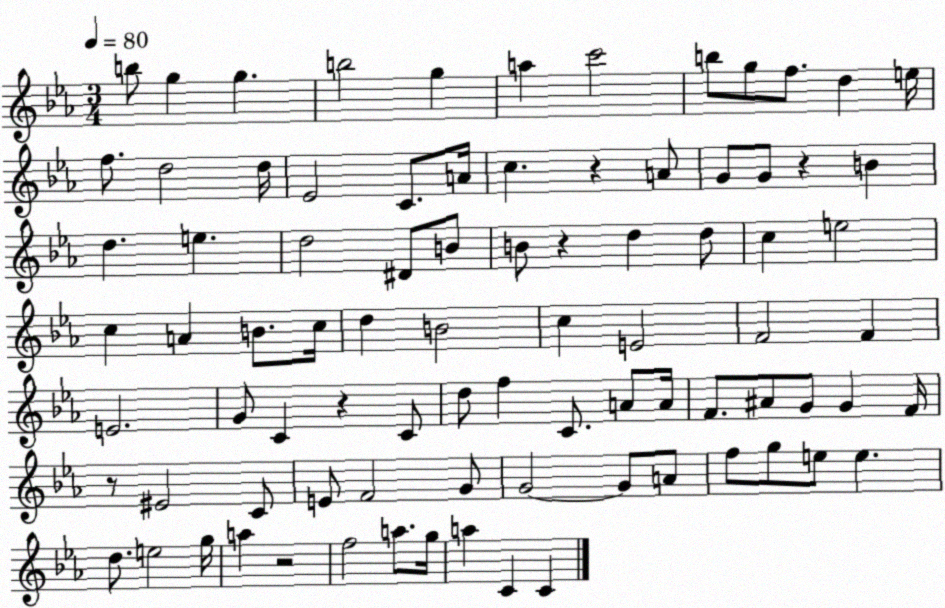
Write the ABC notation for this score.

X:1
T:
M:3/4
L:1/8
Q:1/4=80
K:Eb
=b g2 g3 | =b4 g2 | =a2 c'4 | =b g f3/2 d2 =e/2 |
f3/2 d4 d/2 | E4 C3/2 =A/2 | c3 z2 =A | G G z2 =B2 |
d3 =e3 | d4 ^D =B | =B z2 d2 d | c2 =e4 |
c2 =A2 =B3/2 c/2 | d2 =B4 | c2 =E4 | F4 F2 |
=E6 | G C2 z2 C | d f2 C3/2 =A =A/2 | F3/2 ^A G G2 F/2 |
z ^E4 C | =E F4 G | G4- G =A | f g =e =e3 |
d3/2 =e4 g/2 | =a2 z4 | f4 =a3/2 g/2 | =a2 C2 C2 |]